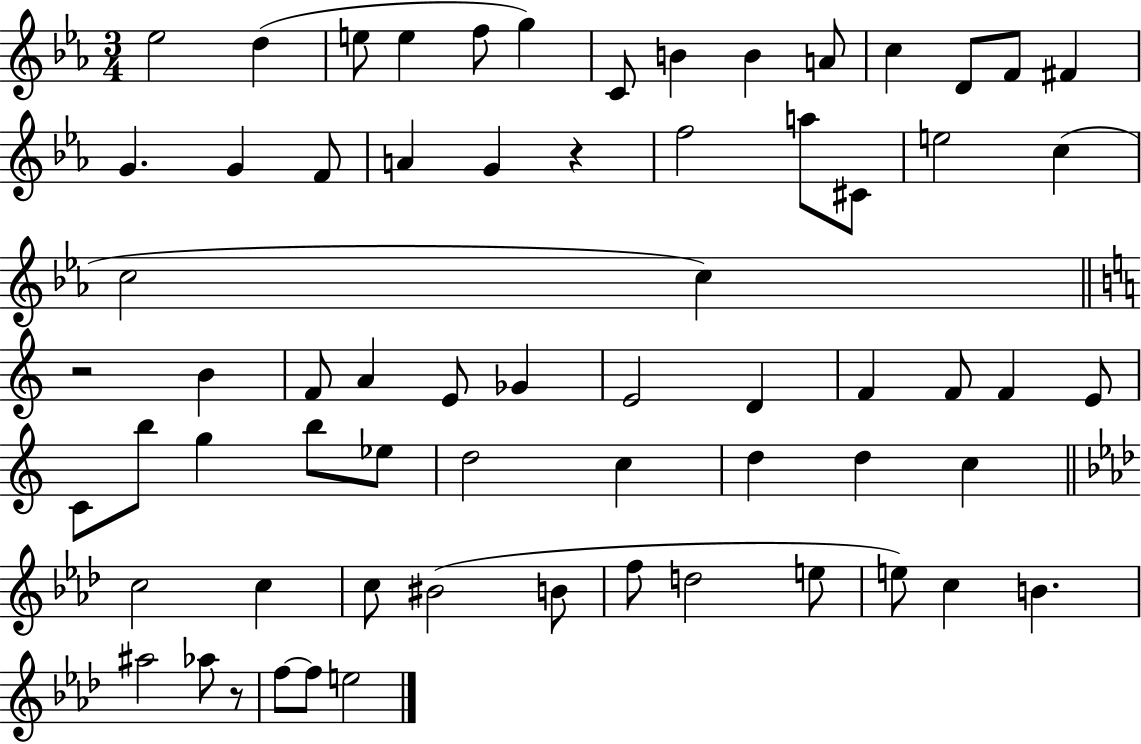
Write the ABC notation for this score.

X:1
T:
M:3/4
L:1/8
K:Eb
e4 (d2 | =e =e2 f g2) | C =B2 =B2 =A | c2 D F ^F2 |
G3 G2 F | =A2 G2 z2 | f4 =a ^C | =e4 (c2 |
c4 c2) ||
K:C
z4 B2 | F A2 E _G2 | E4 D2 | F2 F F2 E |
C b g2 b _e | d4 c2 | d2 d2 c2 ||
K:Ab
c4 c2 | c (^B4 =B | f =d4 =e | =e) c2 =B3 |
^a4 _a z | f- f =e4 |]